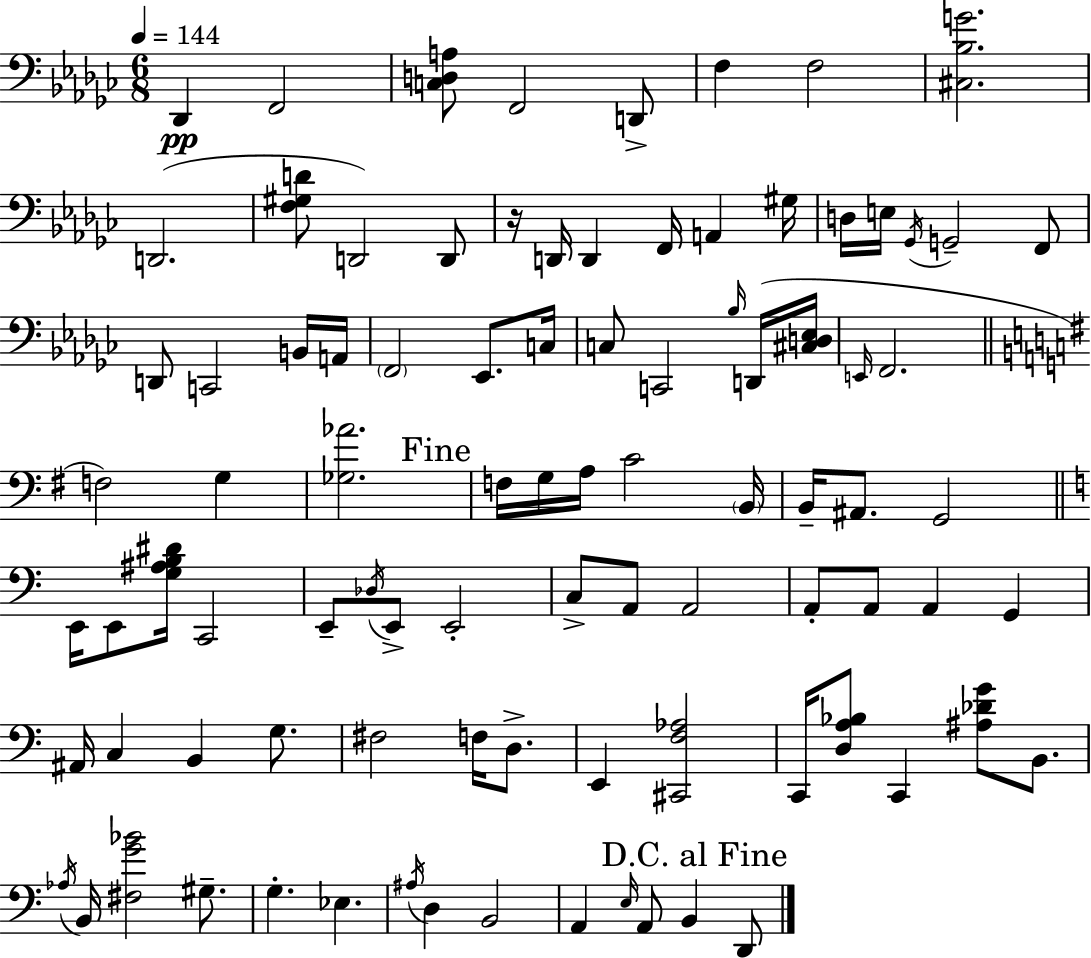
{
  \clef bass
  \numericTimeSignature
  \time 6/8
  \key ees \minor
  \tempo 4 = 144
  des,4\pp f,2 | <c d a>8 f,2 d,8-> | f4 f2 | <cis bes g'>2. | \break d,2.( | <f gis d'>8 d,2) d,8 | r16 d,16 d,4 f,16 a,4 gis16 | d16 e16 \acciaccatura { ges,16 } g,2-- f,8 | \break d,8 c,2 b,16 a,16 | \parenthesize f,2 ees,8. c16 | c8 c,2 \grace { bes16 } d,16( <cis d ees>16 | \grace { e,16 } f,2. | \break \bar "||" \break \key g \major f2) g4 | <ges aes'>2. | \once \override Score.RehearsalMark.break-visibility = #begin-of-line-invisible \once \override Score.RehearsalMark.self-alignment-X = #RIGHT \mark "Fine" f16 g16 a16 c'2 \parenthesize b,16 | b,16-- ais,8. g,2 | \break \bar "||" \break \key c \major e,16 e,8 <g ais b dis'>16 c,2 | e,8-- \acciaccatura { des16 } e,8-> e,2-. | c8-> a,8 a,2 | a,8-. a,8 a,4 g,4 | \break ais,16 c4 b,4 g8. | fis2 f16 d8.-> | e,4 <cis, f aes>2 | c,16 <d a bes>8 c,4 <ais des' g'>8 b,8. | \break \acciaccatura { aes16 } b,16 <fis g' bes'>2 gis8.-- | g4.-. ees4. | \acciaccatura { ais16 } d4 b,2 | a,4 \grace { e16 } a,8 b,4 d,8 | \break \once \override Score.RehearsalMark.break-visibility = #begin-of-line-invisible \once \override Score.RehearsalMark.self-alignment-X = #RIGHT \mark "D.C. al Fine" \bar "|."
}